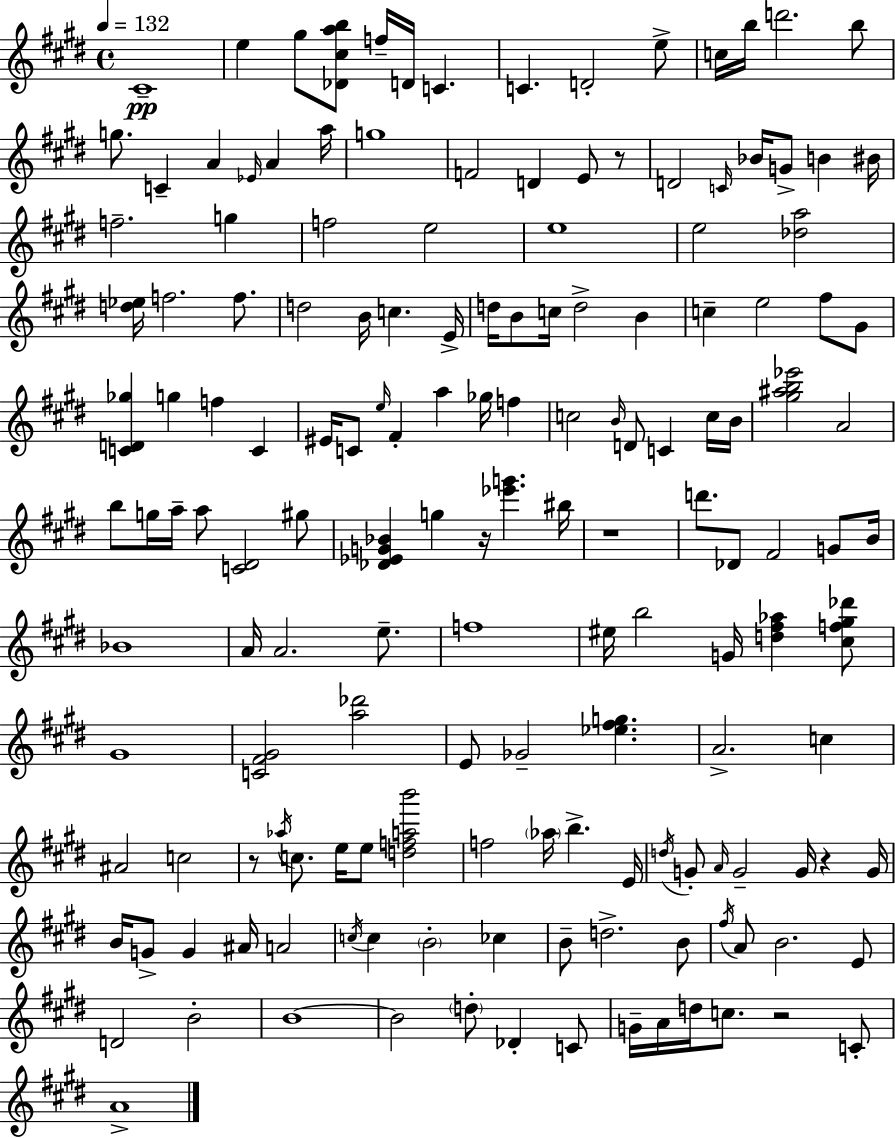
C#4/w E5/q G#5/e [Db4,C#5,A5,B5]/e F5/s D4/s C4/q. C4/q. D4/h E5/e C5/s B5/s D6/h. B5/e G5/e. C4/q A4/q {Eb4/s} A4/q A5/s G5/w F4/h D4/q E4/e R/e D4/h {C4/s} Bb4/s G4/e B4/q B#4/s F5/h. G5/q F5/h E5/h E5/w E5/h [Db5,A5]/h [D5,Eb5]/s F5/h. F5/e. D5/h B4/s C5/q. E4/s D5/s B4/e C5/s D5/h B4/q C5/q E5/h F#5/e G#4/e [C4,D4,Gb5]/q G5/q F5/q C4/q E#4/s C4/e {E5/s} F#4/q A5/q Gb5/s F5/q C5/h {B4/s} D4/e C4/q C5/s B4/s [G#5,A#5,B5,Eb6]/h A4/h B5/e G5/s A5/s A5/e [C4,D#4]/h G#5/e [Db4,Eb4,G4,Bb4]/q G5/q R/s [Eb6,G6]/q. B#5/s R/w D6/e. Db4/e F#4/h G4/e B4/s Bb4/w A4/s A4/h. E5/e. F5/w E#5/s B5/h G4/s [D5,F#5,Ab5]/q [C#5,F5,G#5,Db6]/e G#4/w [C4,F#4,G#4]/h [A5,Db6]/h E4/e Gb4/h [Eb5,F#5,G5]/q. A4/h. C5/q A#4/h C5/h R/e {Ab5/s} C5/e. E5/s E5/e [D5,F5,A5,B6]/h F5/h Ab5/s B5/q. E4/s {D5/s} G4/e {A4/s} G4/h G4/s R/q G4/s B4/s G4/e G4/q A#4/s A4/h {C5/s} C5/q B4/h Cb5/q B4/e D5/h. B4/e {F#5/s} A4/e B4/h. E4/e D4/h B4/h B4/w B4/h D5/e Db4/q C4/e G4/s A4/s D5/s C5/e. R/h C4/e A4/w